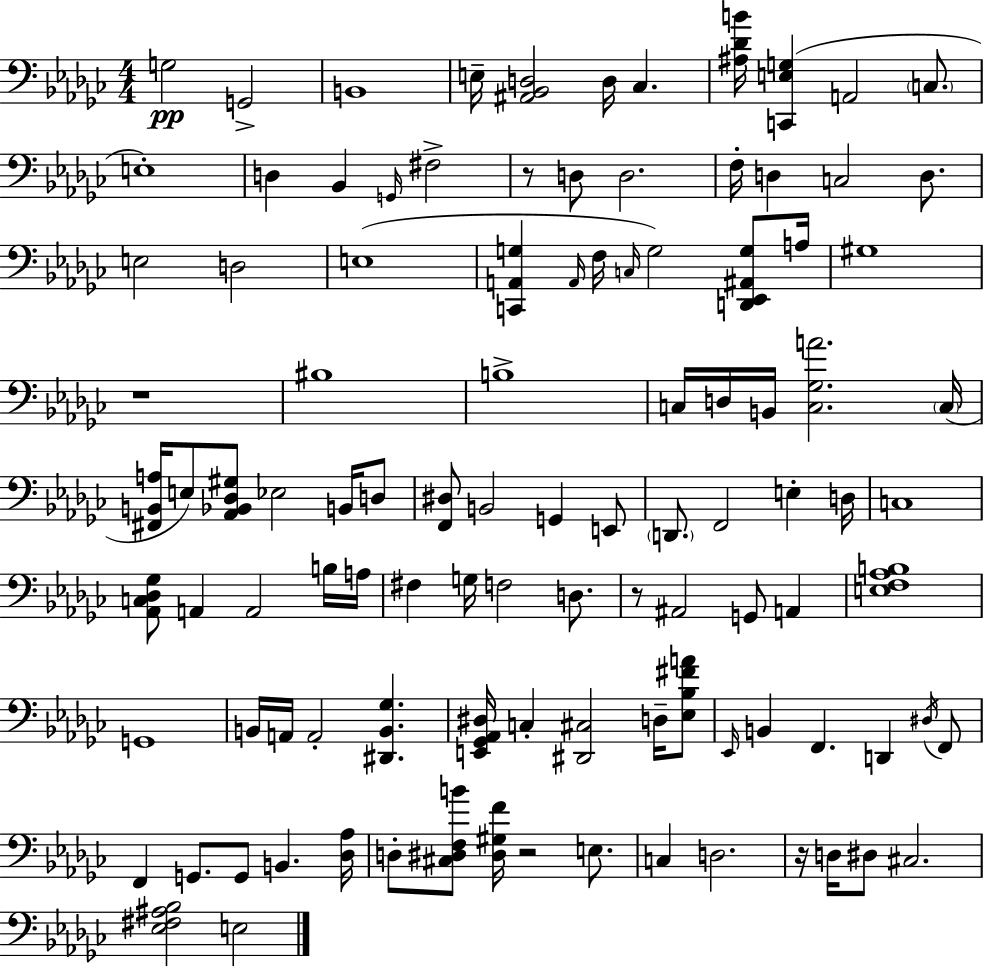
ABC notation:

X:1
T:
M:4/4
L:1/8
K:Ebm clef=bass
!pp!=G,4 !accent!=G,,4 | =B,,8 | !tenuto!=E,/2 [^A,,B,,=D,]4 =D,/2 C,3 | [^A,D=B]/2 ([=C,,=E,=G,]2 =A,,4 =C,3/2 |
.=E,8) | =D,2 B,,2 {=G,,/2} !accent!^F,4 | z =D, =D,6 | .F,/2 =D,2 =C,4 =D,3/2 |
=E,4 =D,4 | (=E,8 | [=C,,=A,,=G,]2 {=A,,/2} F,/2 {=C,/2} =G,4) [=D,,E,,^A,,=G,] =A,/2 | ^G,8 |
z8 | ^B,8 | !accent!=B,8 | =C,/2 =D,/2 =B,,/2 [=C,G,=A]6 (=C,/2 |
[^F,,=B,,=A,]/2 =E,) [_A,,_B,,D,^G,] _E,4 =B,,/2 =D, | [F,,^D,] =B,,4 =G,,2 =E,, | =D,,3/2 F,,4 .=E,2 =D,/2 | =C,8 |
[A,,=C,D,G,] =A,,2 =A,,4 =B,/2 =A,/2 | ^F,2 =G,/2 =F,4 =D,3/2 | z ^A,,4 =G,, =A,,2 | [=E,F,A,=B,]8 |
=G,,8 | =B,,/2 =A,,/2 .=A,,4 [^D,,=B,,G,]3 | [=E,,G,,A,,^D,]/2 .=C,2 [^D,,^C,]4 !tenuto!=D,/2 [_E,B,^F=A] | {E,,/2} =B,,2 F,,3 =D,,2 {/^D,/2} F,, |
F,,2 =G,,3/2 =G,, =B,,3 [D,A,]/2 | .=D, [^C,^D,F,=B] [^D,^G,F]/2 z4 =E,3/2 | =C,2 =D,6 | z/2 =D,/2 ^D, ^C,6 |
[E,^F,^A,B,]4 =E,4 |]